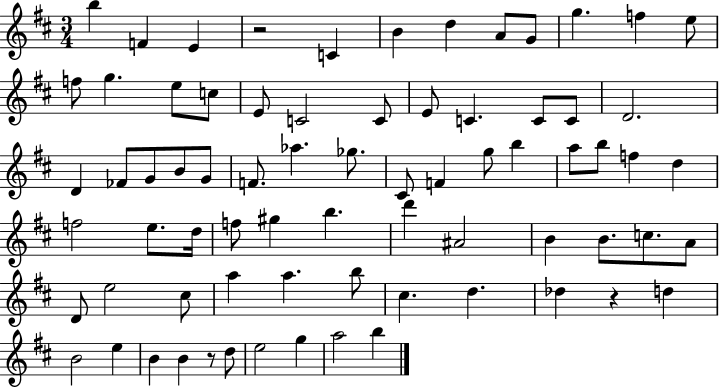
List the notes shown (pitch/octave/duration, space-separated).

B5/q F4/q E4/q R/h C4/q B4/q D5/q A4/e G4/e G5/q. F5/q E5/e F5/e G5/q. E5/e C5/e E4/e C4/h C4/e E4/e C4/q. C4/e C4/e D4/h. D4/q Fb4/e G4/e B4/e G4/e F4/e. Ab5/q. Gb5/e. C#4/e F4/q G5/e B5/q A5/e B5/e F5/q D5/q F5/h E5/e. D5/s F5/e G#5/q B5/q. D6/q A#4/h B4/q B4/e. C5/e. A4/e D4/e E5/h C#5/e A5/q A5/q. B5/e C#5/q. D5/q. Db5/q R/q D5/q B4/h E5/q B4/q B4/q R/e D5/e E5/h G5/q A5/h B5/q